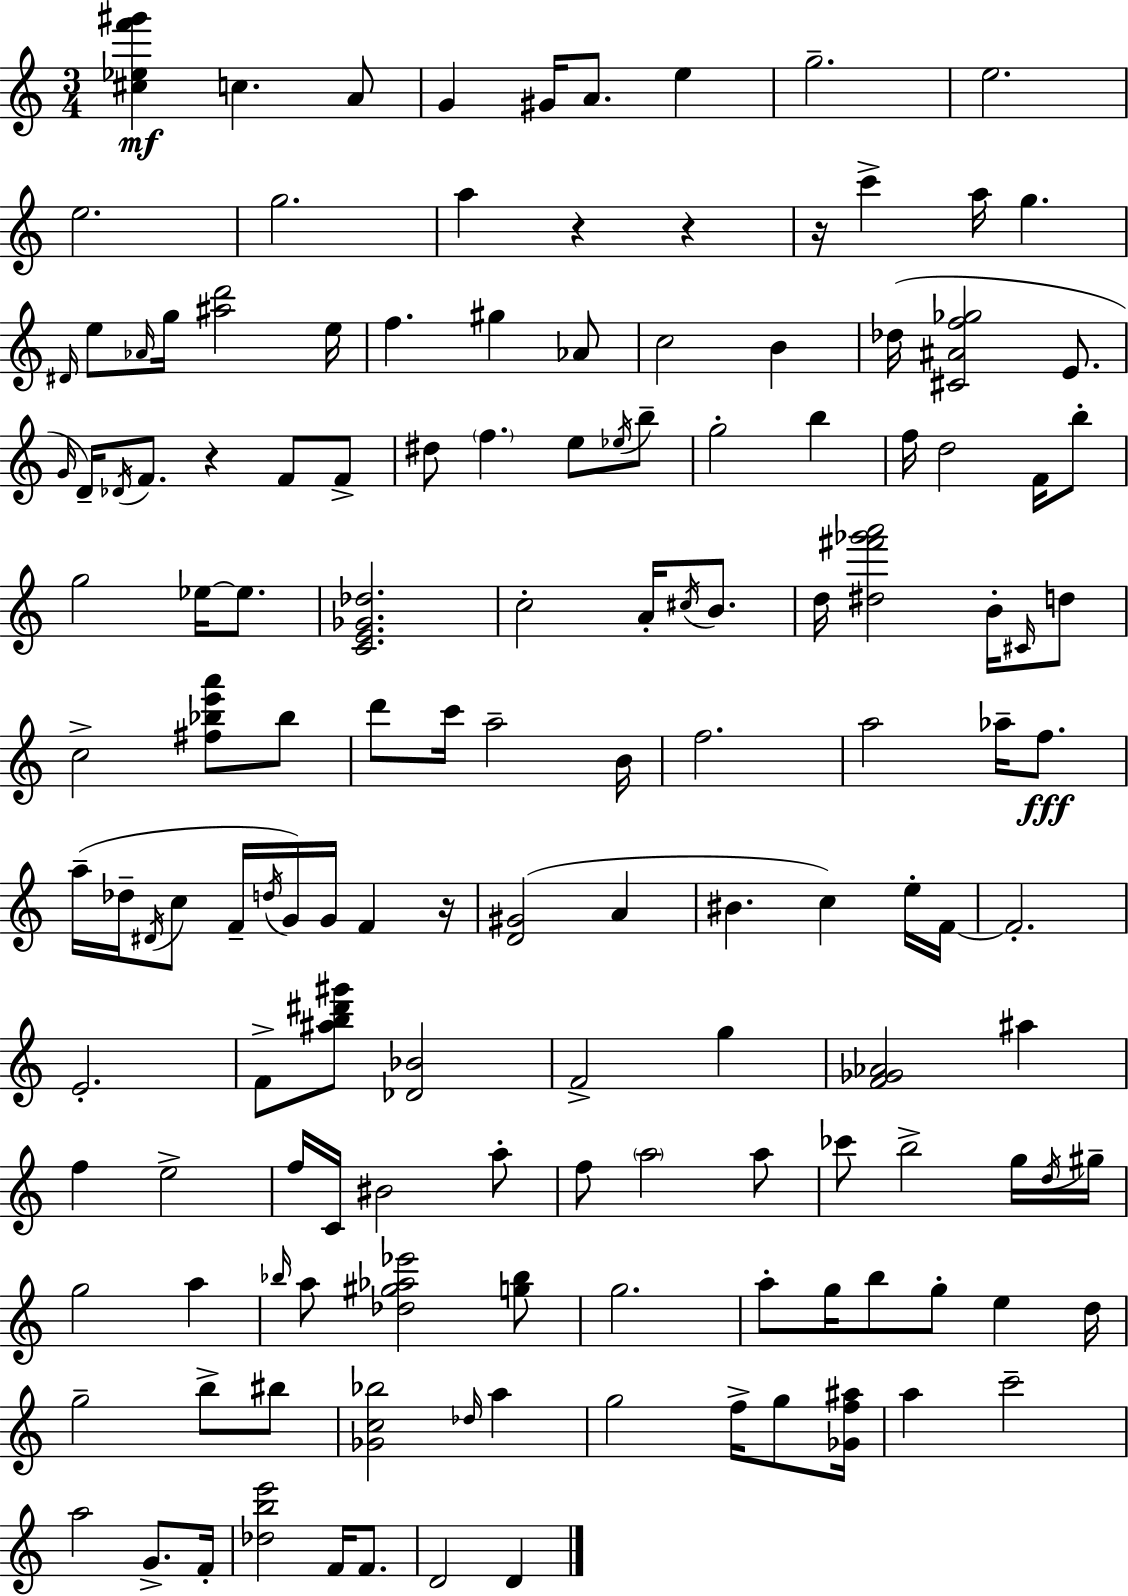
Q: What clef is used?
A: treble